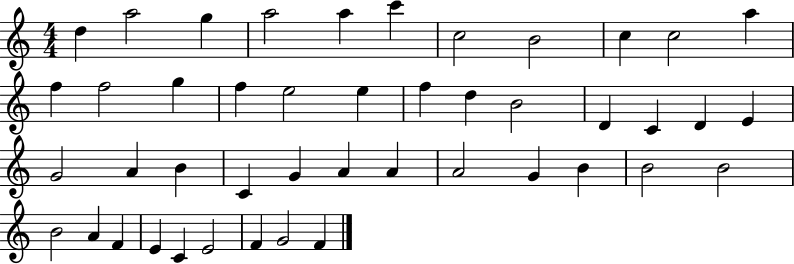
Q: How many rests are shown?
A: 0